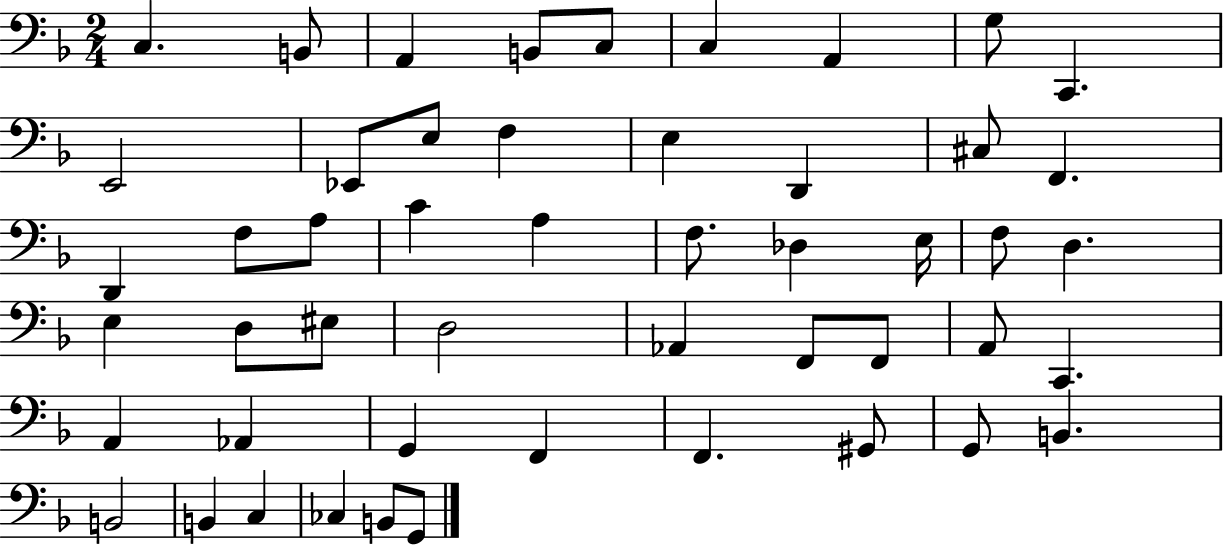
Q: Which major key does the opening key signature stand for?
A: F major